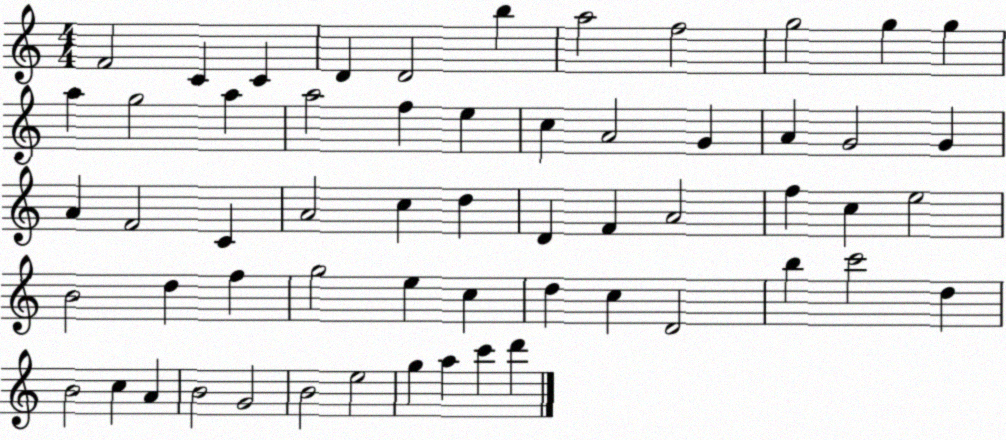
X:1
T:
M:4/4
L:1/8
K:C
F4 C2 C2 | D2 D4 b2 | a4 f4 | g4 g2 g2 |
a2 g4 a2 | a4 f2 e2 | c2 A4 G2 | A2 G4 G2 |
A2 F4 C2 | A4 c2 d2 | D2 F2 A4 | f2 c2 e4 |
B4 d2 f2 | g4 e2 c2 | d2 c2 D4 | b2 c'4 d2 |
B4 c2 A2 | B4 G4 | B4 e4 | g2 a2 c'2 d'2 |]